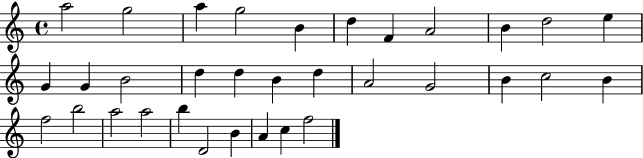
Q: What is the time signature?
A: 4/4